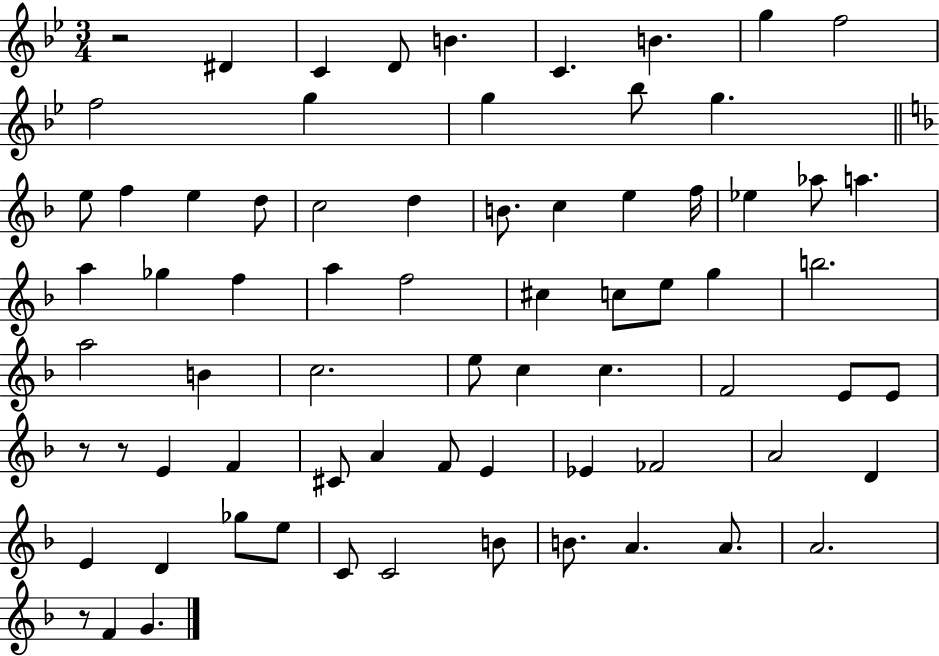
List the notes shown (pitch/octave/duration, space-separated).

R/h D#4/q C4/q D4/e B4/q. C4/q. B4/q. G5/q F5/h F5/h G5/q G5/q Bb5/e G5/q. E5/e F5/q E5/q D5/e C5/h D5/q B4/e. C5/q E5/q F5/s Eb5/q Ab5/e A5/q. A5/q Gb5/q F5/q A5/q F5/h C#5/q C5/e E5/e G5/q B5/h. A5/h B4/q C5/h. E5/e C5/q C5/q. F4/h E4/e E4/e R/e R/e E4/q F4/q C#4/e A4/q F4/e E4/q Eb4/q Fb4/h A4/h D4/q E4/q D4/q Gb5/e E5/e C4/e C4/h B4/e B4/e. A4/q. A4/e. A4/h. R/e F4/q G4/q.